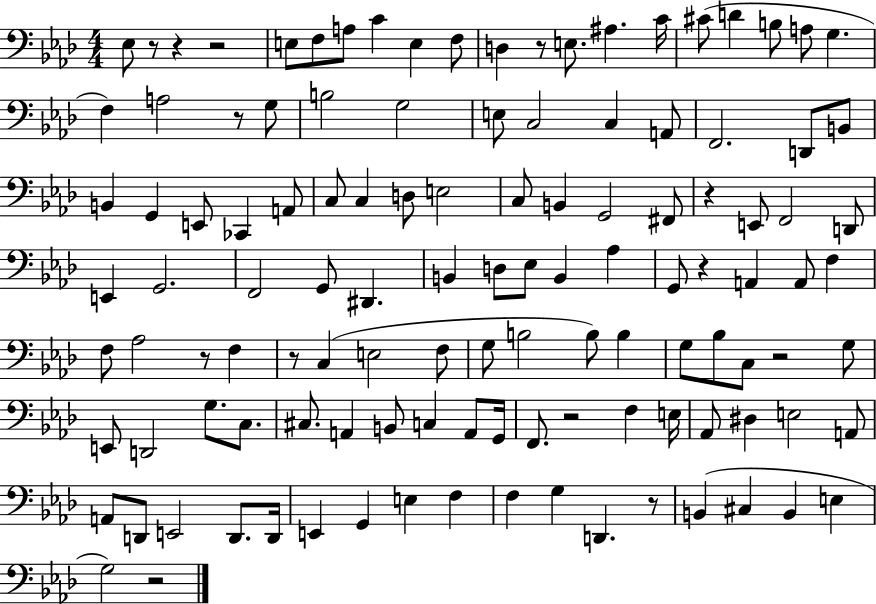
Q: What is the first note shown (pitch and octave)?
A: Eb3